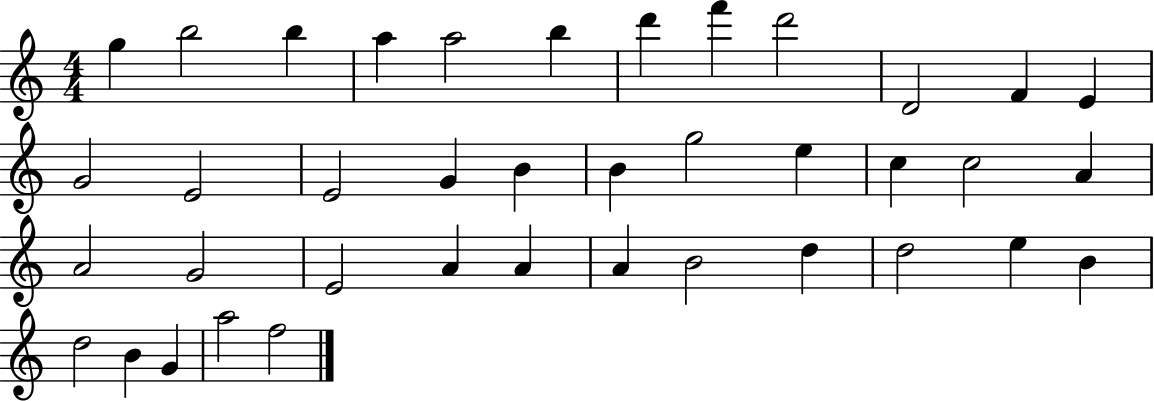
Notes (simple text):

G5/q B5/h B5/q A5/q A5/h B5/q D6/q F6/q D6/h D4/h F4/q E4/q G4/h E4/h E4/h G4/q B4/q B4/q G5/h E5/q C5/q C5/h A4/q A4/h G4/h E4/h A4/q A4/q A4/q B4/h D5/q D5/h E5/q B4/q D5/h B4/q G4/q A5/h F5/h